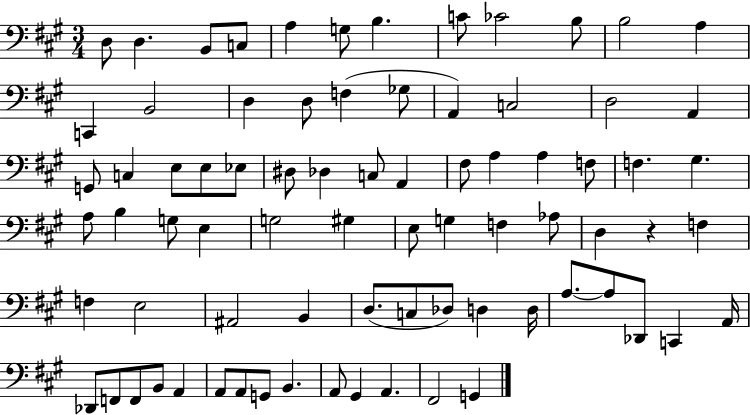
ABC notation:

X:1
T:
M:3/4
L:1/8
K:A clef=bass
D, D,3 B,, =C, | A,2 =G, B,3 | =C _C4 B, | B,4 A,2 |
=C,,2 B,,4 | D,2 D, (=F,2 _G, | A,,2) =C,4 | D,4 A,,2 |
=G,, =C,2 E, E, _E, | ^D, _D,2 =C, A,,2 | F, A,2 A,2 =F, | =F,3 G,3 |
A, B,2 =G, E,2 | =G,4 ^G,2 | E, =G,2 =F,2 _A, | D,2 z2 =F,2 |
=F,2 E,4 | ^A,,4 B,,2 | (D,3/2 =C, _D,) =D,2 =D,/2 | A,3/2- A, _D,, =C,,2 A,,/2 |
_D,, =F,, =F,, B,, A,,2 | A,, A,, =G,, B,,3 | A,, G,,2 A,,3 | F,,4 =G,,2 |]